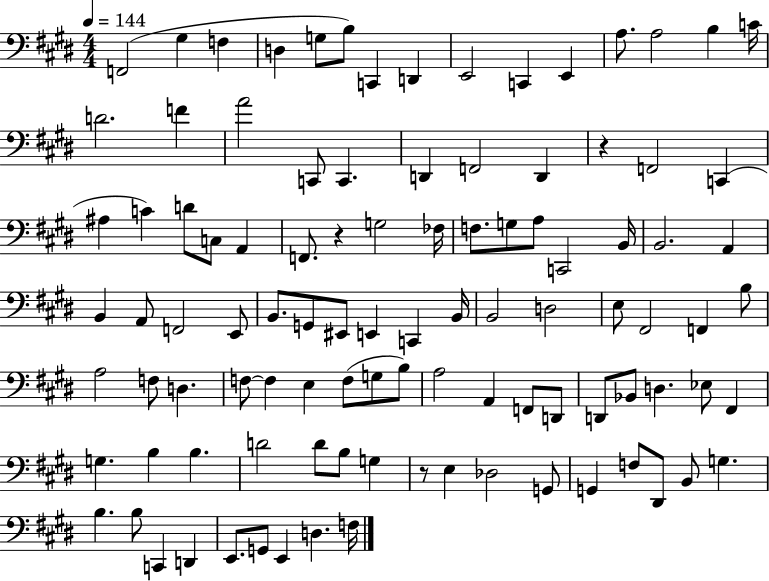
X:1
T:
M:4/4
L:1/8
Q:1/4=144
K:E clef=bass
(=F,,4 G,2 =F,2 | =D,2 =G, B,) =C,,2 =D,,2 | E,,4 =C,,2 E,,2 | A,3/2 A,4 B,2 =C/2 |
=D6 =F2 | A4 =C,, =C,,3 | =D,,2 =F,,4 =D,,2 | z2 =F,,4 (=C,,2 |
^A,2 =C2) =D =C, =A,,2 | =F,,3/2 z2 =G,4 _F,/2 | =F,3/2 =G, A, =C,,4 B,,/2 | B,,6 A,,2 |
B,,2 A,, =F,,4 E,, | B,,3/2 =G,, ^E,, =E,,2 =C,,2 B,,/2 | B,,4 =D,4 | E, F,,4 =F,,2 B, |
A,4 =F, =D,3 | =F,- =F,2 E,2 (=F, =G, B,) | A,4 A,,2 =F,, =D,, | =D,, _B,, =D,3 _E, F,,2 |
=G,3 B,2 B,3 | =D4 =D B, =G,2 | z E,2 _D,4 =G,, | =G,,2 =F, D,, B,, =G,3 |
B,3 B, =C,,2 =D,,2 | E,,3/2 =G,, E,,2 =D,3 =F,/2 |]